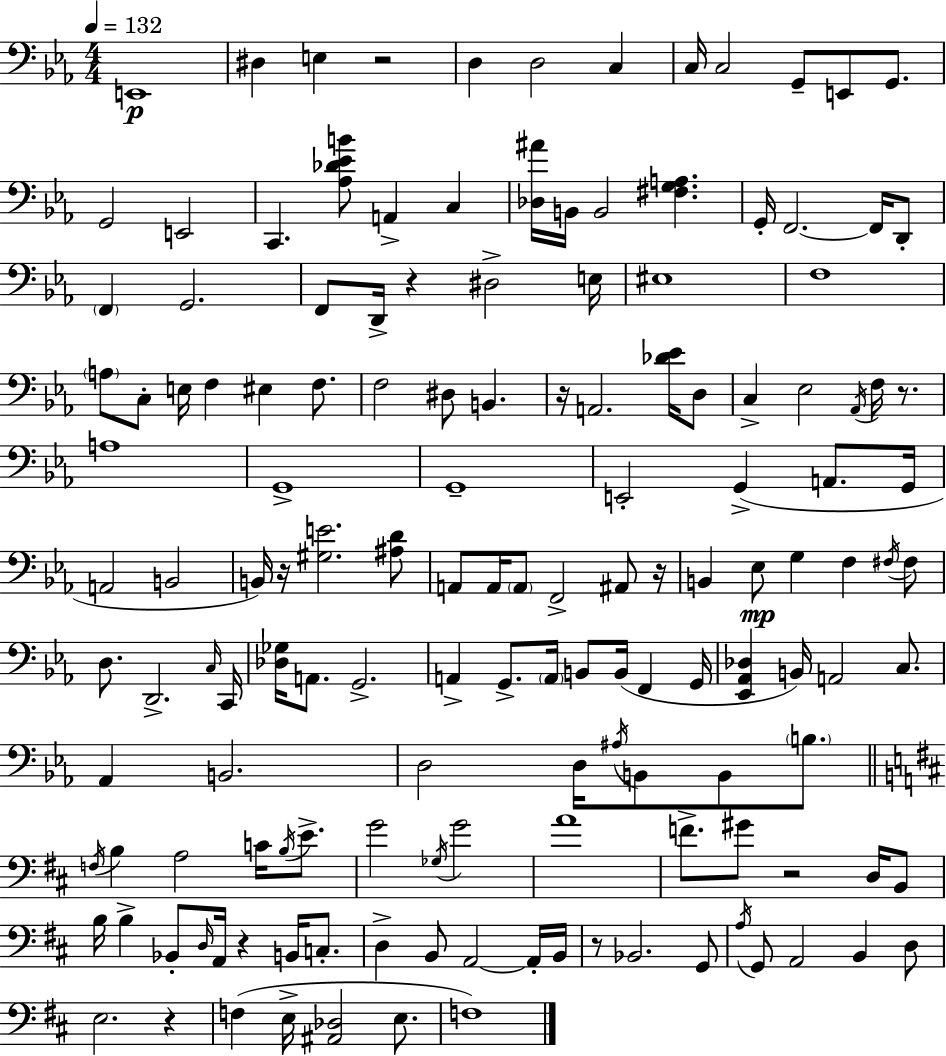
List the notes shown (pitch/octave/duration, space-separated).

E2/w D#3/q E3/q R/h D3/q D3/h C3/q C3/s C3/h G2/e E2/e G2/e. G2/h E2/h C2/q. [Ab3,Db4,Eb4,B4]/e A2/q C3/q [Db3,A#4]/s B2/s B2/h [F#3,G3,A3]/q. G2/s F2/h. F2/s D2/e F2/q G2/h. F2/e D2/s R/q D#3/h E3/s E#3/w F3/w A3/e C3/e E3/s F3/q E#3/q F3/e. F3/h D#3/e B2/q. R/s A2/h. [Db4,Eb4]/s D3/e C3/q Eb3/h {Ab2/s} F3/s R/e. A3/w G2/w G2/w E2/h G2/q A2/e. G2/s A2/h B2/h B2/s R/s [G#3,E4]/h. [A#3,D4]/e A2/e A2/s A2/e F2/h A#2/e R/s B2/q Eb3/e G3/q F3/q {F#3/s} F#3/e D3/e. D2/h. {C3/s} C2/s [Db3,Gb3]/s A2/e. G2/h. A2/q G2/e. A2/s B2/e B2/s F2/q G2/s [Eb2,Ab2,Db3]/q B2/s A2/h C3/e. Ab2/q B2/h. D3/h D3/s {A#3/s} B2/e B2/e B3/e. {F3/s} B3/q A3/h C4/s {B3/s} E4/e. G4/h {Gb3/s} G4/h A4/w F4/e. G#4/e R/h D3/s B2/e B3/s B3/q Bb2/e {D3/s} A2/s R/q B2/s C3/e. D3/q B2/e A2/h A2/s B2/s R/e Bb2/h. G2/e {A3/s} G2/e A2/h B2/q D3/e E3/h. R/q F3/q E3/s [A#2,Db3]/h E3/e. F3/w